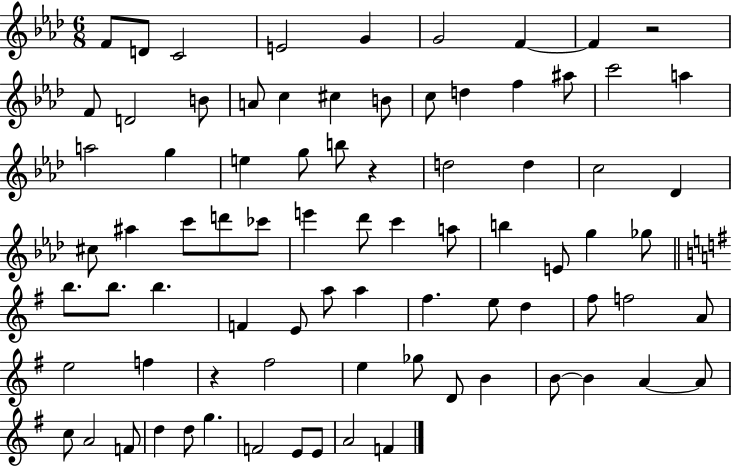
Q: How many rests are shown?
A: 3